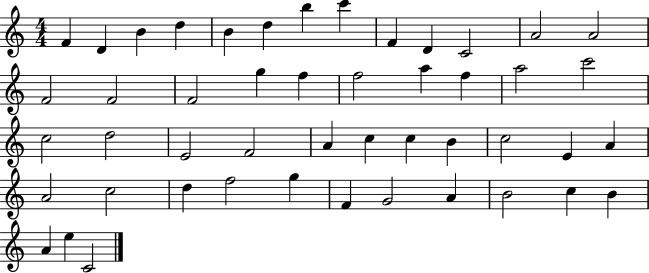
{
  \clef treble
  \numericTimeSignature
  \time 4/4
  \key c \major
  f'4 d'4 b'4 d''4 | b'4 d''4 b''4 c'''4 | f'4 d'4 c'2 | a'2 a'2 | \break f'2 f'2 | f'2 g''4 f''4 | f''2 a''4 f''4 | a''2 c'''2 | \break c''2 d''2 | e'2 f'2 | a'4 c''4 c''4 b'4 | c''2 e'4 a'4 | \break a'2 c''2 | d''4 f''2 g''4 | f'4 g'2 a'4 | b'2 c''4 b'4 | \break a'4 e''4 c'2 | \bar "|."
}